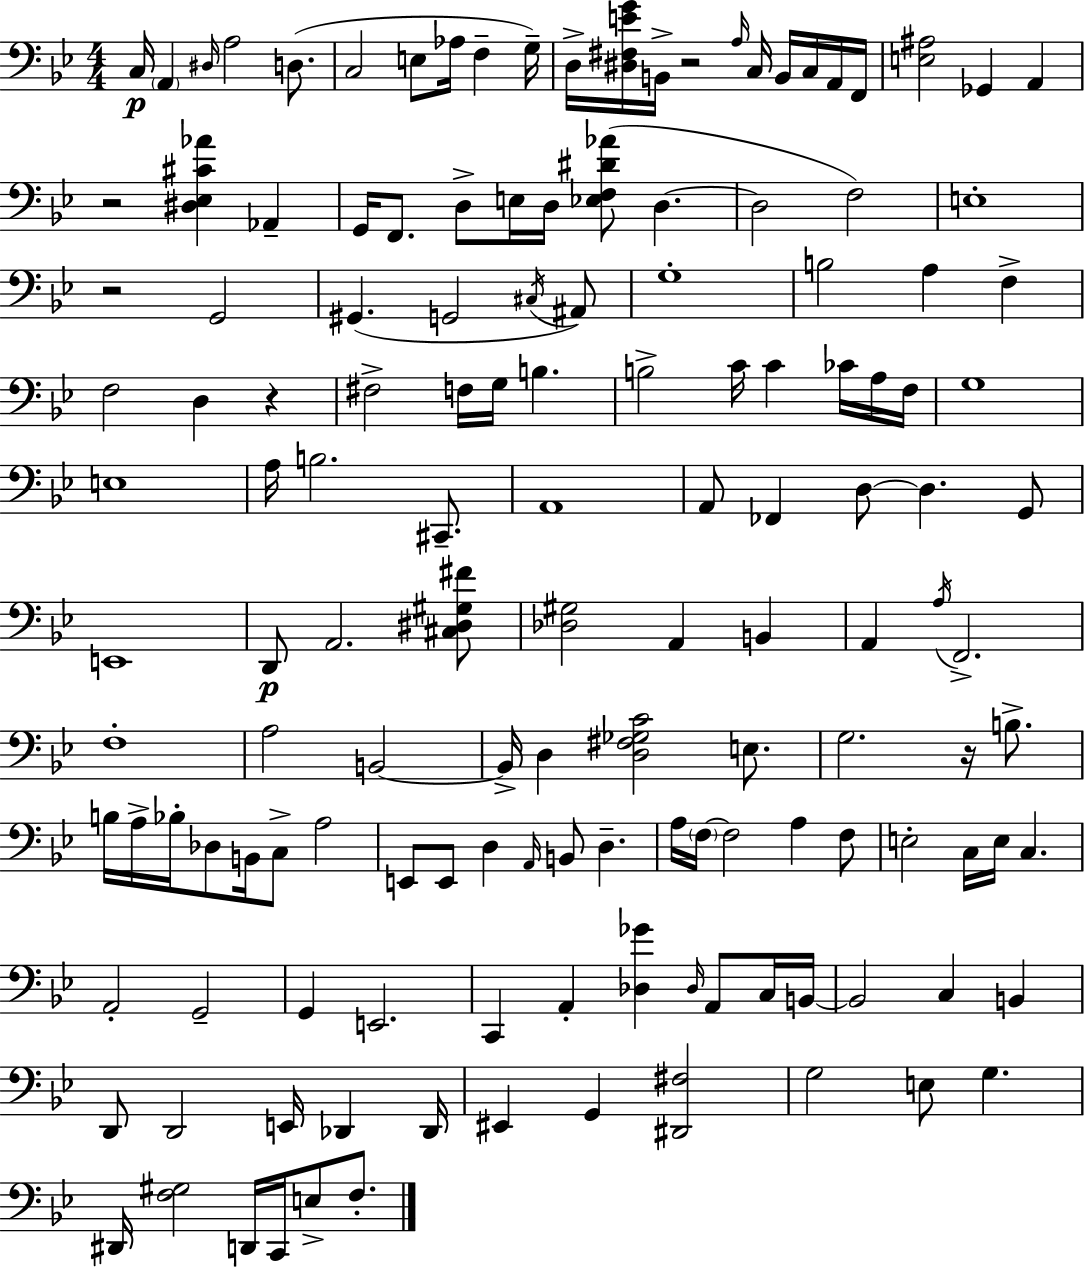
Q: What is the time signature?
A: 4/4